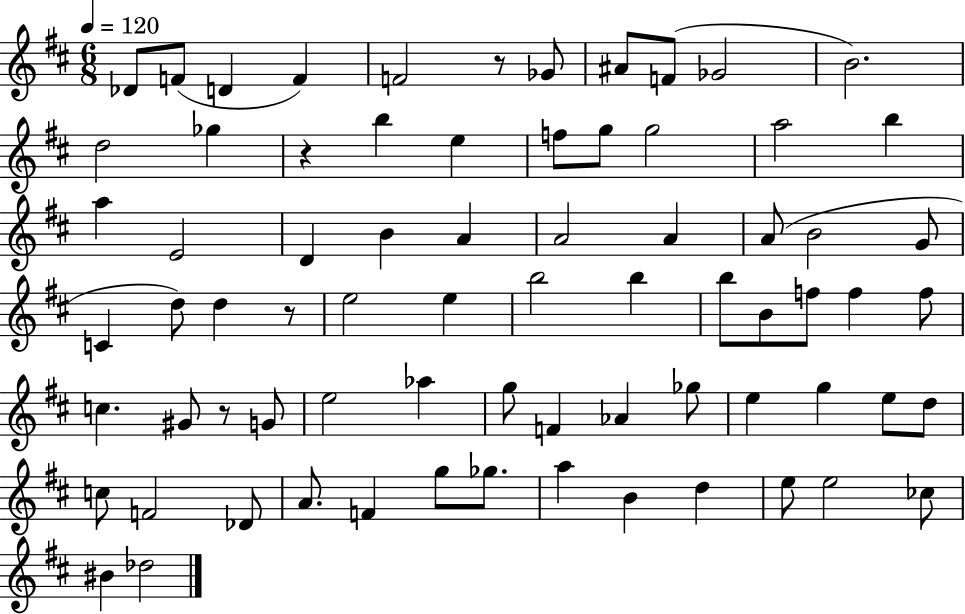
Db4/e F4/e D4/q F4/q F4/h R/e Gb4/e A#4/e F4/e Gb4/h B4/h. D5/h Gb5/q R/q B5/q E5/q F5/e G5/e G5/h A5/h B5/q A5/q E4/h D4/q B4/q A4/q A4/h A4/q A4/e B4/h G4/e C4/q D5/e D5/q R/e E5/h E5/q B5/h B5/q B5/e B4/e F5/e F5/q F5/e C5/q. G#4/e R/e G4/e E5/h Ab5/q G5/e F4/q Ab4/q Gb5/e E5/q G5/q E5/e D5/e C5/e F4/h Db4/e A4/e. F4/q G5/e Gb5/e. A5/q B4/q D5/q E5/e E5/h Cb5/e B#4/q Db5/h